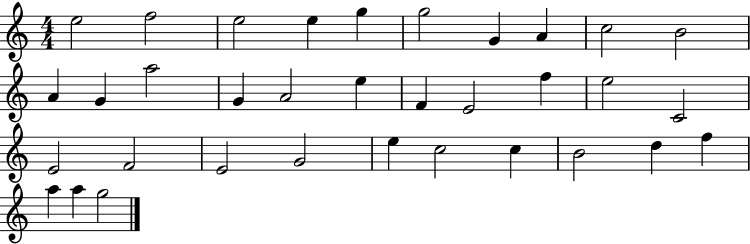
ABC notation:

X:1
T:
M:4/4
L:1/8
K:C
e4 f4 | e4 e2 g2 | g4 G2 A2 | c4 B4 |
A2 G2 a4 | G2 A4 e2 | F2 E4 f2 | e4 C4 |
E4 F4 | E4 G4 | e2 c4 c2 | B4 d2 f2 |
a2 a2 g4 |]